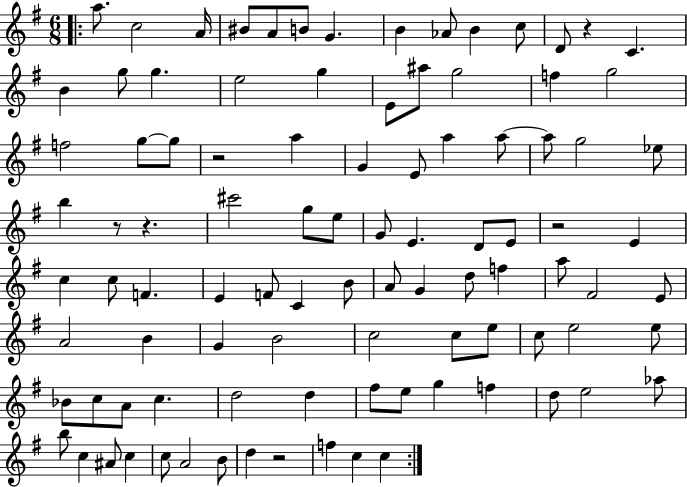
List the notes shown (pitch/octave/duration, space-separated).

A5/e. C5/h A4/s B#4/e A4/e B4/e G4/q. B4/q Ab4/e B4/q C5/e D4/e R/q C4/q. B4/q G5/e G5/q. E5/h G5/q E4/e A#5/e G5/h F5/q G5/h F5/h G5/e G5/e R/h A5/q G4/q E4/e A5/q A5/e A5/e G5/h Eb5/e B5/q R/e R/q. C#6/h G5/e E5/e G4/e E4/q. D4/e E4/e R/h E4/q C5/q C5/e F4/q. E4/q F4/e C4/q B4/e A4/e G4/q D5/e F5/q A5/e F#4/h E4/e A4/h B4/q G4/q B4/h C5/h C5/e E5/e C5/e E5/h E5/e Bb4/e C5/e A4/e C5/q. D5/h D5/q F#5/e E5/e G5/q F5/q D5/e E5/h Ab5/e B5/e C5/q A#4/e C5/q C5/e A4/h B4/e D5/q R/h F5/q C5/q C5/q